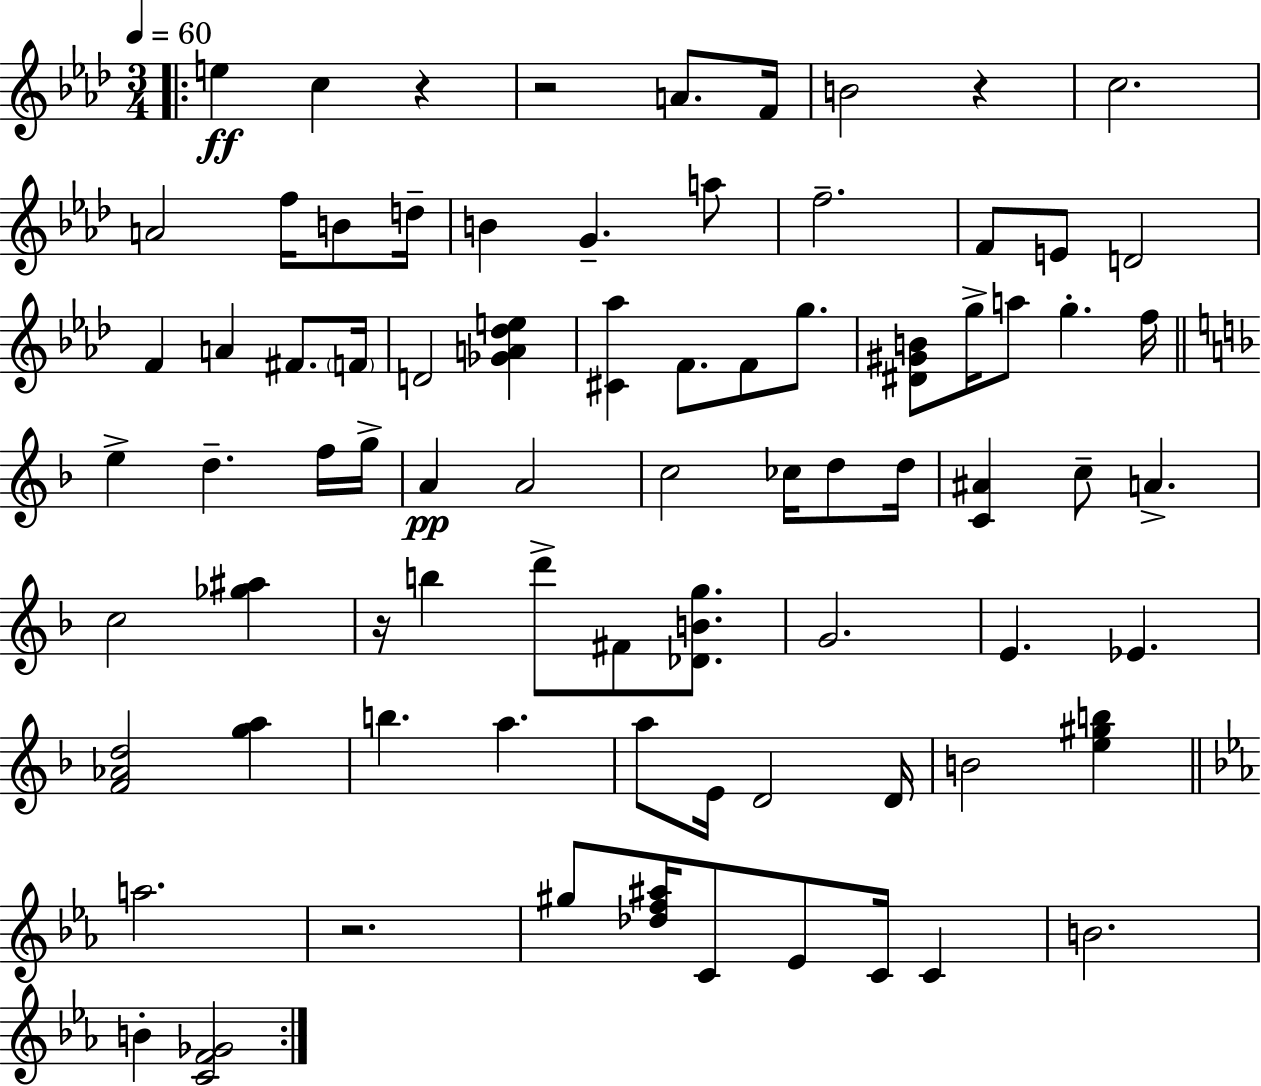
E5/q C5/q R/q R/h A4/e. F4/s B4/h R/q C5/h. A4/h F5/s B4/e D5/s B4/q G4/q. A5/e F5/h. F4/e E4/e D4/h F4/q A4/q F#4/e. F4/s D4/h [Gb4,A4,Db5,E5]/q [C#4,Ab5]/q F4/e. F4/e G5/e. [D#4,G#4,B4]/e G5/s A5/e G5/q. F5/s E5/q D5/q. F5/s G5/s A4/q A4/h C5/h Cb5/s D5/e D5/s [C4,A#4]/q C5/e A4/q. C5/h [Gb5,A#5]/q R/s B5/q D6/e F#4/e [Db4,B4,G5]/e. G4/h. E4/q. Eb4/q. [F4,Ab4,D5]/h [G5,A5]/q B5/q. A5/q. A5/e E4/s D4/h D4/s B4/h [E5,G#5,B5]/q A5/h. R/h. G#5/e [Db5,F5,A#5]/s C4/e Eb4/e C4/s C4/q B4/h. B4/q [C4,F4,Gb4]/h